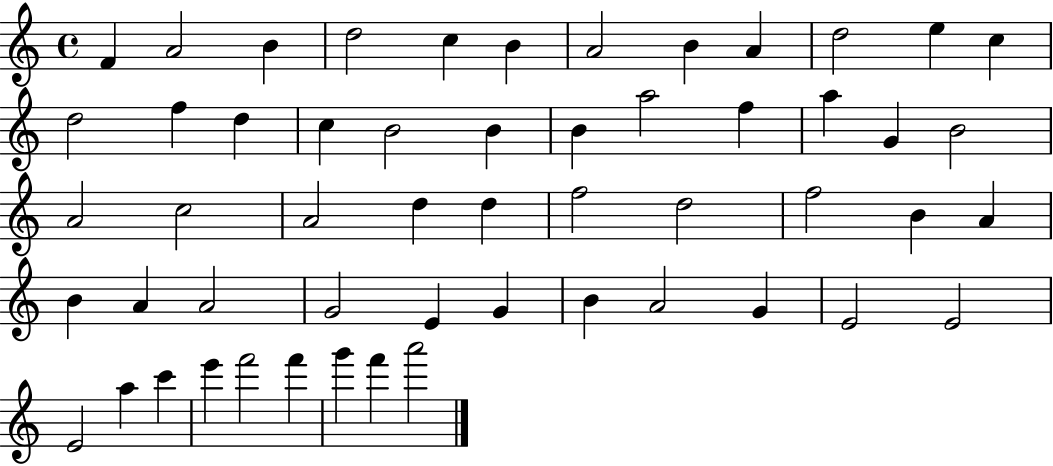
F4/q A4/h B4/q D5/h C5/q B4/q A4/h B4/q A4/q D5/h E5/q C5/q D5/h F5/q D5/q C5/q B4/h B4/q B4/q A5/h F5/q A5/q G4/q B4/h A4/h C5/h A4/h D5/q D5/q F5/h D5/h F5/h B4/q A4/q B4/q A4/q A4/h G4/h E4/q G4/q B4/q A4/h G4/q E4/h E4/h E4/h A5/q C6/q E6/q F6/h F6/q G6/q F6/q A6/h